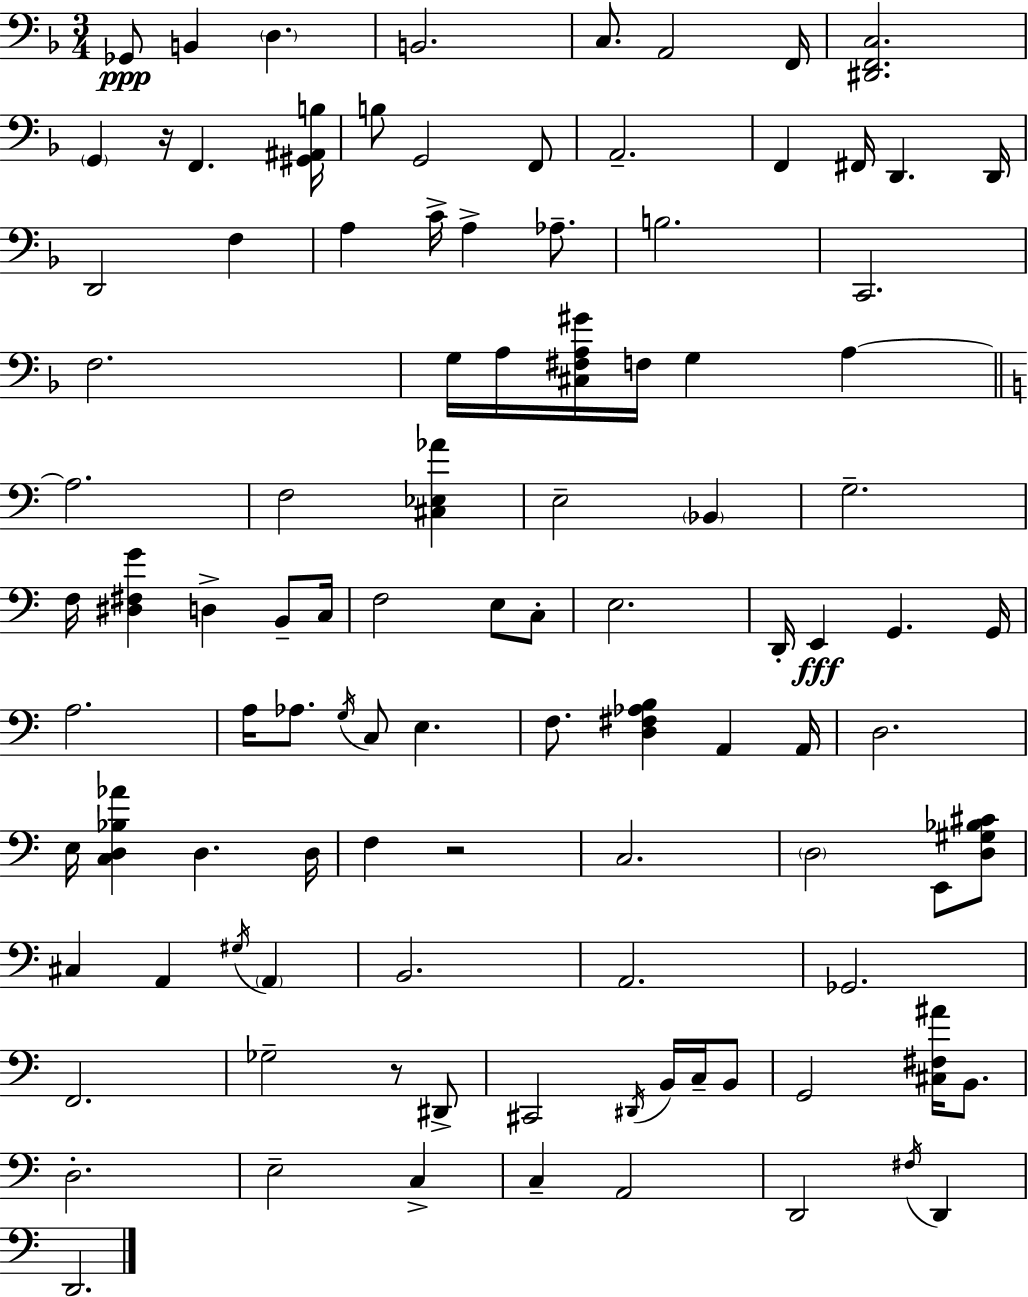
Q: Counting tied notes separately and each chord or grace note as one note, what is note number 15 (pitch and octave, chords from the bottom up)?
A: A2